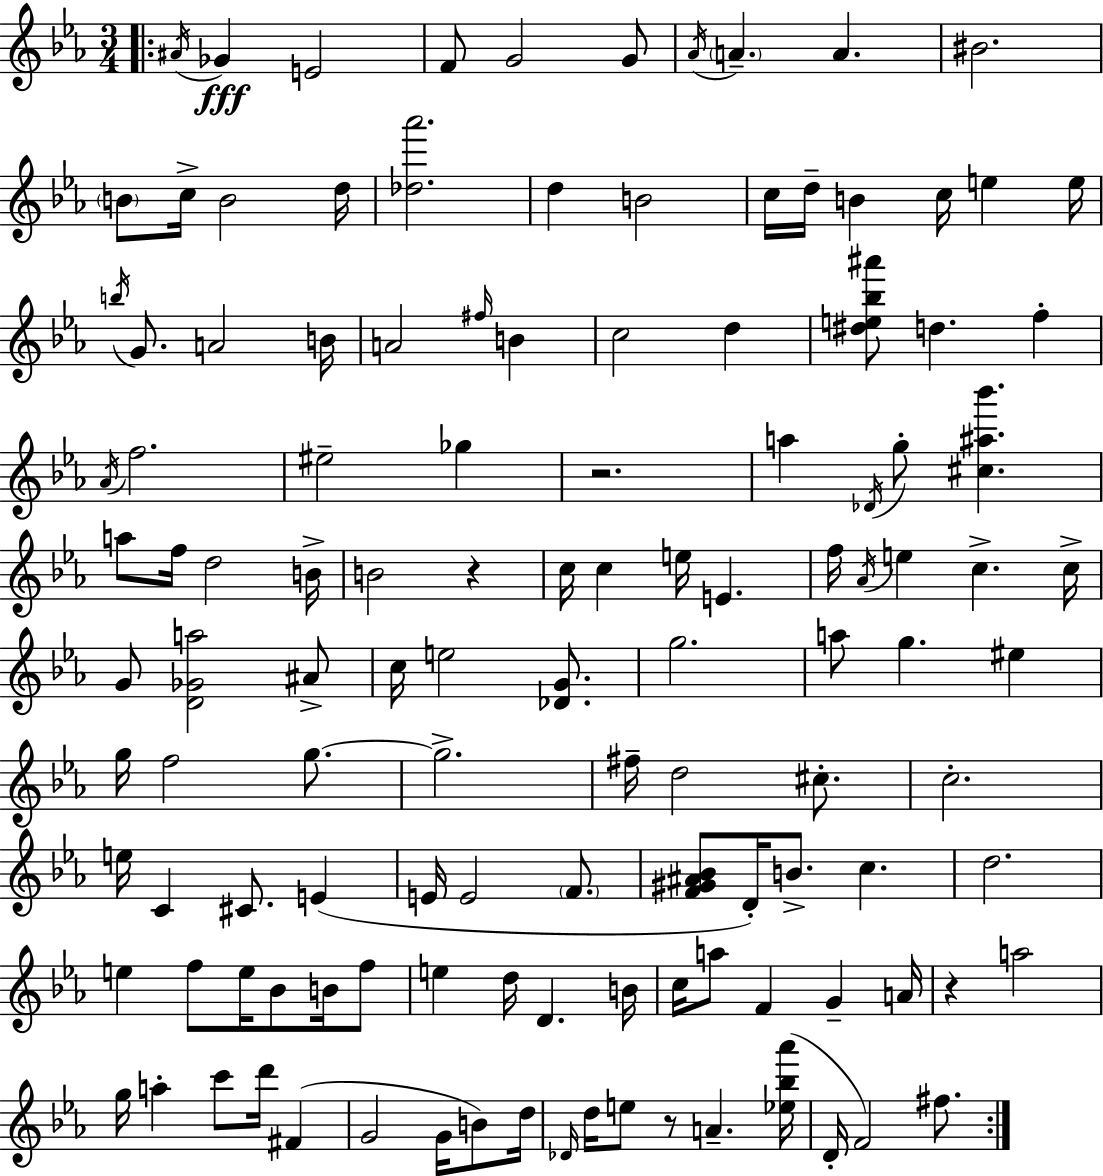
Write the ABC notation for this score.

X:1
T:
M:3/4
L:1/8
K:Eb
|: {/^A/2} !fff!_G2 =E4 | F G4 G | {/A/2} !tenuto!=A3 =A3 | ^B6 |
=B !accent!c/2 =B4 d/2 | [_da']6 | d2 =B4 | c/2 !tenuto!d/2 =B2 c/2 =e2 =e/2 |
{/=b/2} G3/2 =A4 =B/2 | =A4 {^f/2} =B2 | c4 d2 | [^d=eb^a'] =d3 .f2 |
{/A/2} f6 | !tenuto!^e4 _g2 | z6 | =a2 {/_D/2} .g [^c^ab']3 |
=a f/2 d4 !accent!=B/2 | =B4 z2 | c/2 c2 =e/2 =E3 | f/2 {/A/2} =e2 !accent!c3 !accent!c/2 |
G [D_G=a]4 !accent!^A | c/2 =e4 [_DG]3/2 | g6 | =a g3 ^e2 |
g/2 f4 g3/2- | !accent!g6 | !tenuto!^f/2 d4 .^c3/2 | .c6 |
=e/2 C2 ^C3/2 (=E2 | =E/2 =E4 F3/2 | [F^G^AB] .D/2) !accent!=B3/2 c3 | d6 |
=e2 f =e/2 B =B/2 f | =e2 d/2 D3 =B/2 | c/2 =a F2 !tenuto!G2 =A/2 | z2 =a4 |
g/2 .=a2 c' d'/2 (^F2 | G4 G/2 =B) d/2 | {_D/2} =d/2 =e z !tenuto!=A3 ([_eb_a']/2 | .D/2 F4) ^f3/2 :|